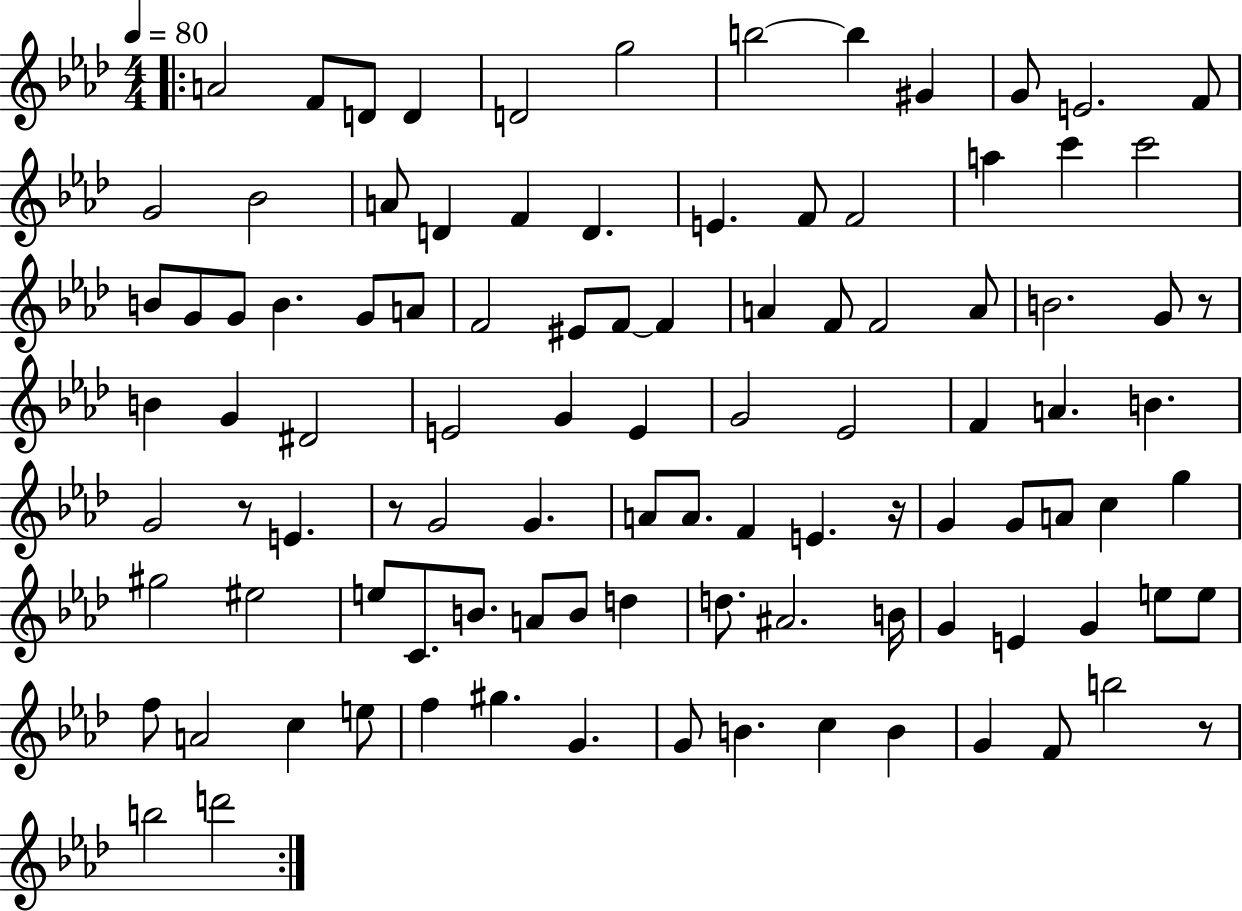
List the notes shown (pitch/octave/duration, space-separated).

A4/h F4/e D4/e D4/q D4/h G5/h B5/h B5/q G#4/q G4/e E4/h. F4/e G4/h Bb4/h A4/e D4/q F4/q D4/q. E4/q. F4/e F4/h A5/q C6/q C6/h B4/e G4/e G4/e B4/q. G4/e A4/e F4/h E#4/e F4/e F4/q A4/q F4/e F4/h A4/e B4/h. G4/e R/e B4/q G4/q D#4/h E4/h G4/q E4/q G4/h Eb4/h F4/q A4/q. B4/q. G4/h R/e E4/q. R/e G4/h G4/q. A4/e A4/e. F4/q E4/q. R/s G4/q G4/e A4/e C5/q G5/q G#5/h E#5/h E5/e C4/e. B4/e. A4/e B4/e D5/q D5/e. A#4/h. B4/s G4/q E4/q G4/q E5/e E5/e F5/e A4/h C5/q E5/e F5/q G#5/q. G4/q. G4/e B4/q. C5/q B4/q G4/q F4/e B5/h R/e B5/h D6/h